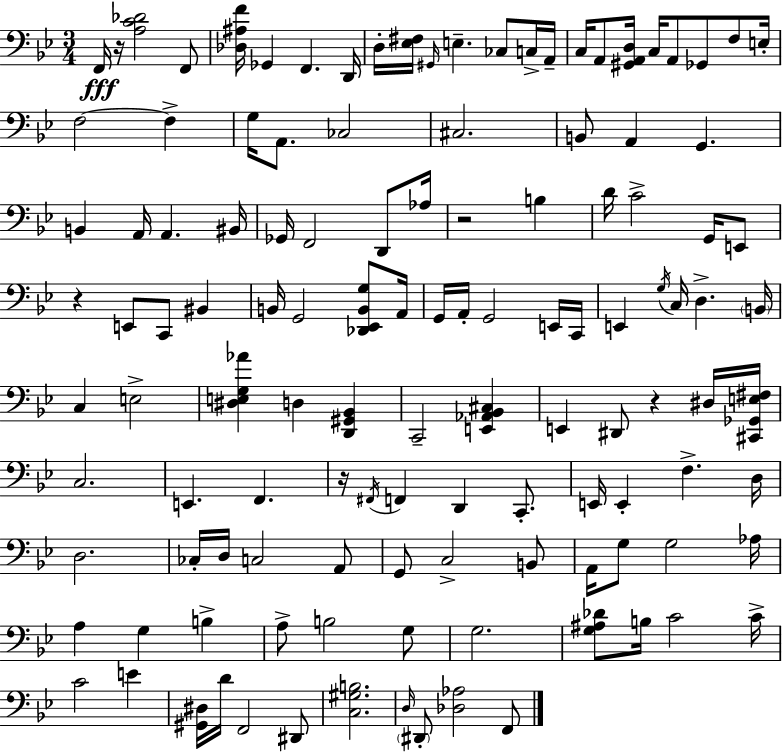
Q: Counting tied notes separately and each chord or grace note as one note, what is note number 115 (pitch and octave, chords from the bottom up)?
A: D#2